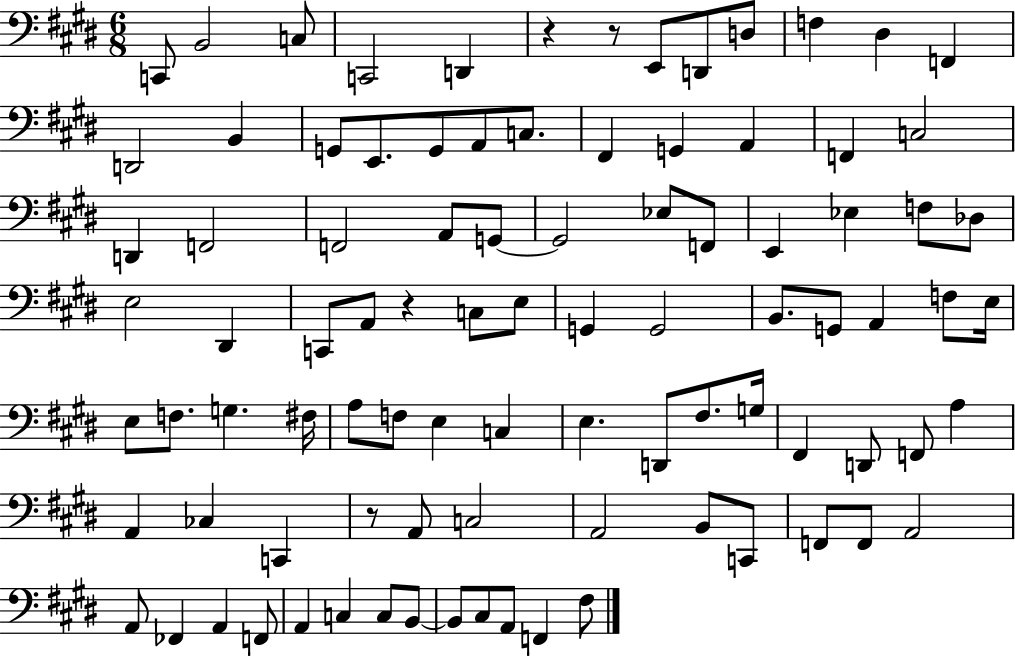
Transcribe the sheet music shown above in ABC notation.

X:1
T:
M:6/8
L:1/8
K:E clef=bass
=C,, B,,4 =C, | =C,,4 =D,,2 | z2 z E,, =D,, =D, | =F,2 D,2 =F,,2 |
=D,,4 B,,2 | =G,, E,,3/2 =G,, A,, =C,3/2 | F,,2 =G,,2 A,,2 | =F,,2 =C,4 |
=D,,2 =F,,4 | =F,,4 A,, =G,,- | =G,,4 _E, =F,, | E,,2 _E,2 =F, _D, |
E,4 D,,2 | =C,, A,, z2 =C, E, | =G,,2 =G,,4 | B,,3/2 =G,, A,,2 =F, E,/2 |
E, =F,3/2 =G,3 ^F,/2 | A, =F, E,2 =C,2 | E,3 =D,, F,3/2 =G,/2 | F,,2 =D,, =F,, A,2 |
A,,2 _C,2 =C,,2 | z A,, =C,4 | A,,4 B,, =C,, | =F,, =F,, A,,4 |
A,, _F,,2 A,,2 =F,, | A,,2 =C,2 =C, B,,- | B,, C, A,, =F,,2 ^F, |]